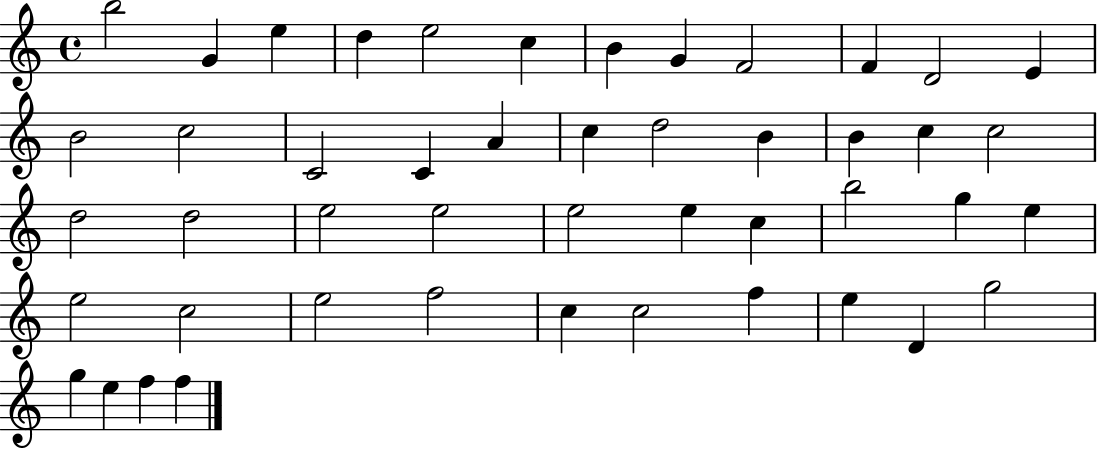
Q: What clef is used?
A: treble